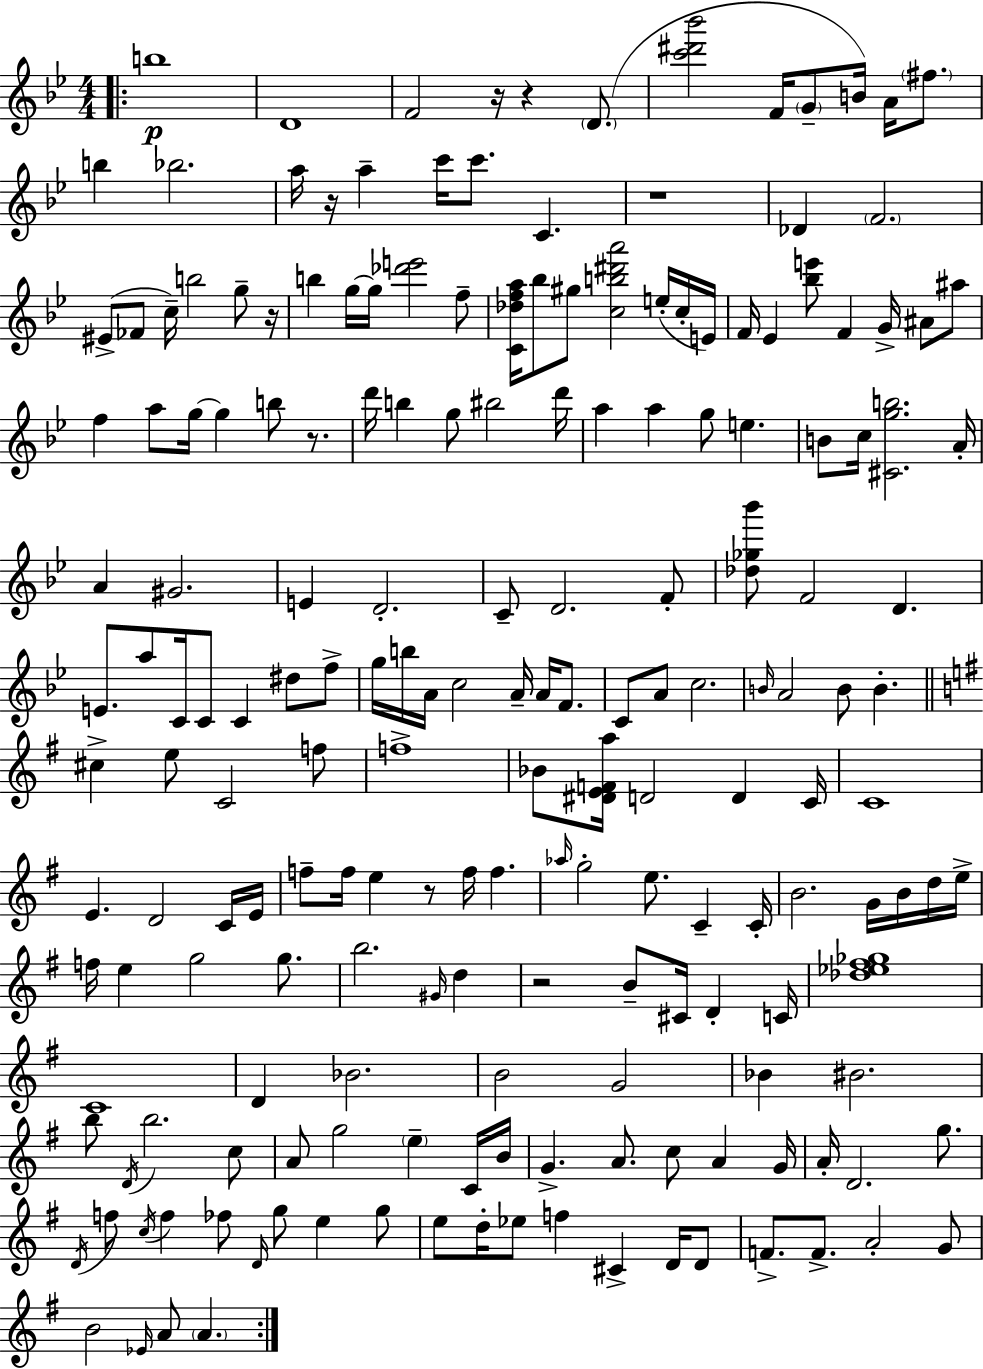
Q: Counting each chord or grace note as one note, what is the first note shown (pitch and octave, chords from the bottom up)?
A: B5